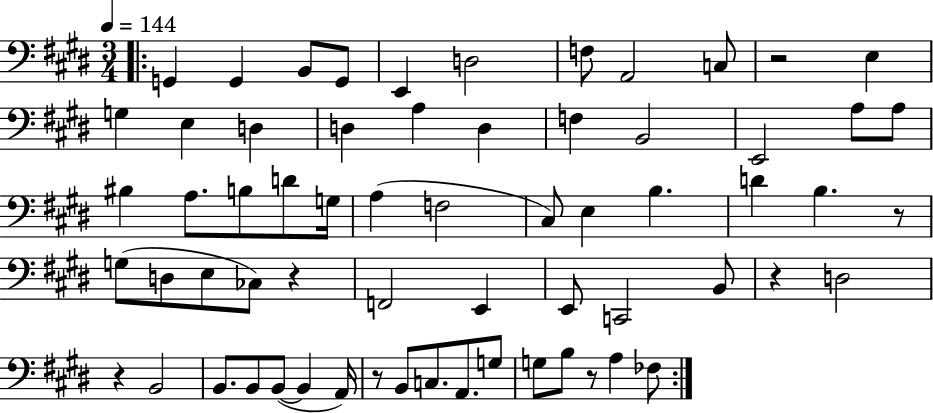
G2/q G2/q B2/e G2/e E2/q D3/h F3/e A2/h C3/e R/h E3/q G3/q E3/q D3/q D3/q A3/q D3/q F3/q B2/h E2/h A3/e A3/e B#3/q A3/e. B3/e D4/e G3/s A3/q F3/h C#3/e E3/q B3/q. D4/q B3/q. R/e G3/e D3/e E3/e Cb3/e R/q F2/h E2/q E2/e C2/h B2/e R/q D3/h R/q B2/h B2/e. B2/e B2/e B2/q A2/s R/e B2/e C3/e. A2/e. G3/e G3/e B3/e R/e A3/q Fb3/e